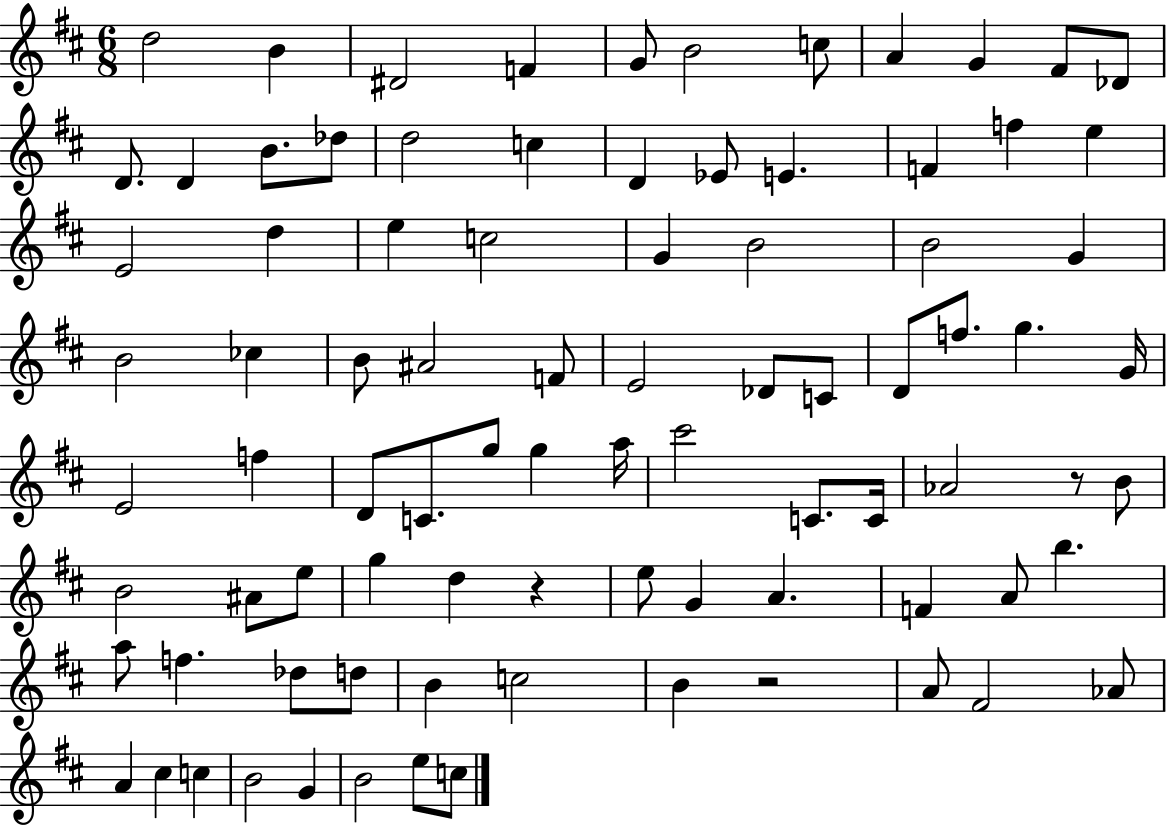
X:1
T:
M:6/8
L:1/8
K:D
d4 B2 | ^D4 =F2 | G B4 =c | A2 G2 F _D |
D3/2 D2 B3/2 _d | d4 =c2 | D2 _E =E3 | =F2 =f2 e2 |
E4 d2 | e2 =c4 | G2 B4 | B4 G2 |
B4 _c2 | B ^A4 =F | E4 _D =C | D =f3/2 g3 G/2 |
E4 =f2 | D =C3/2 g g2 a/2 | c'4 =C3/2 =C/2 | _A4 z B |
B4 ^A e | g2 d2 z2 | e G2 A3 | =F2 A b3 |
a =f3 _d =d | B2 =c4 | B2 z4 | A F4 _A |
A2 c2 =c2 | B4 G2 | B4 e =c |]